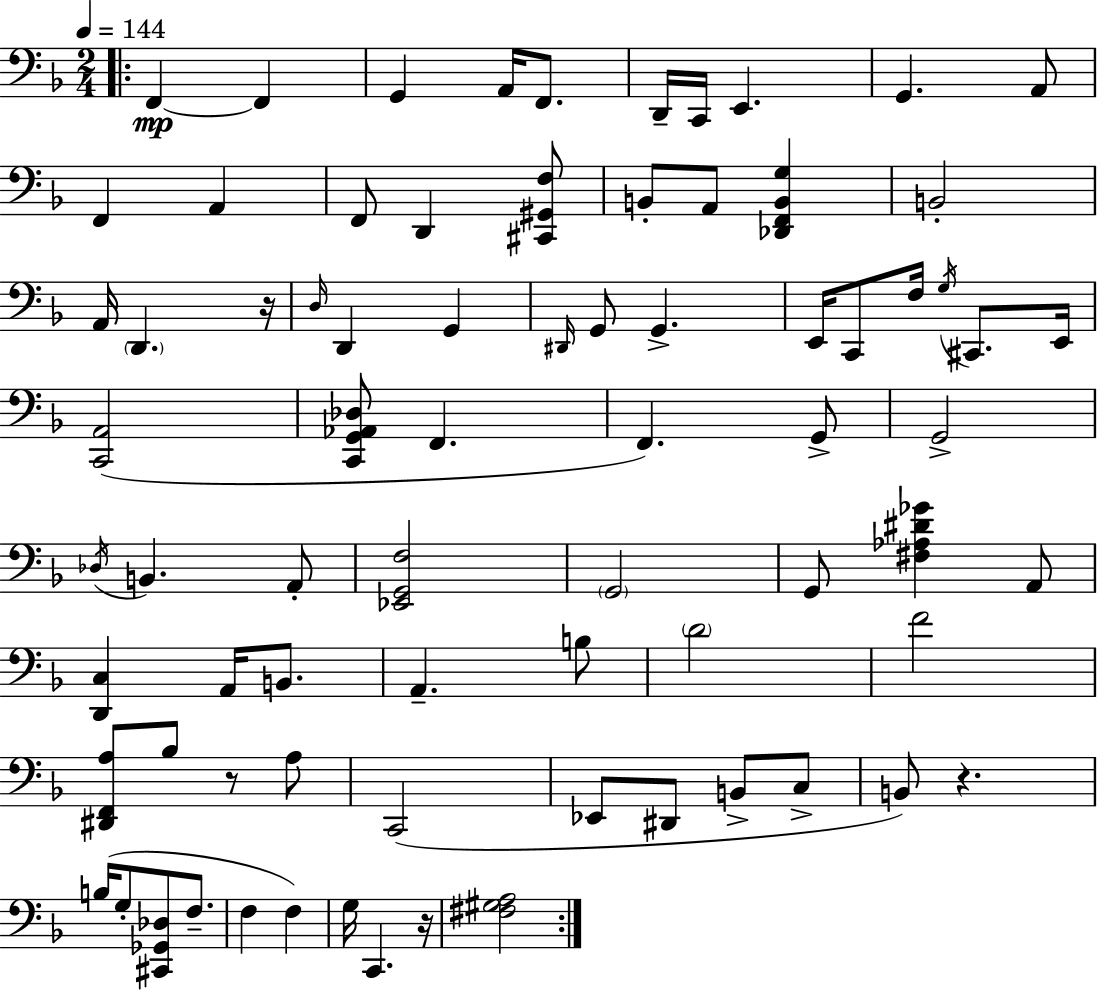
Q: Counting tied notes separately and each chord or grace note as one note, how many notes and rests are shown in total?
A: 76